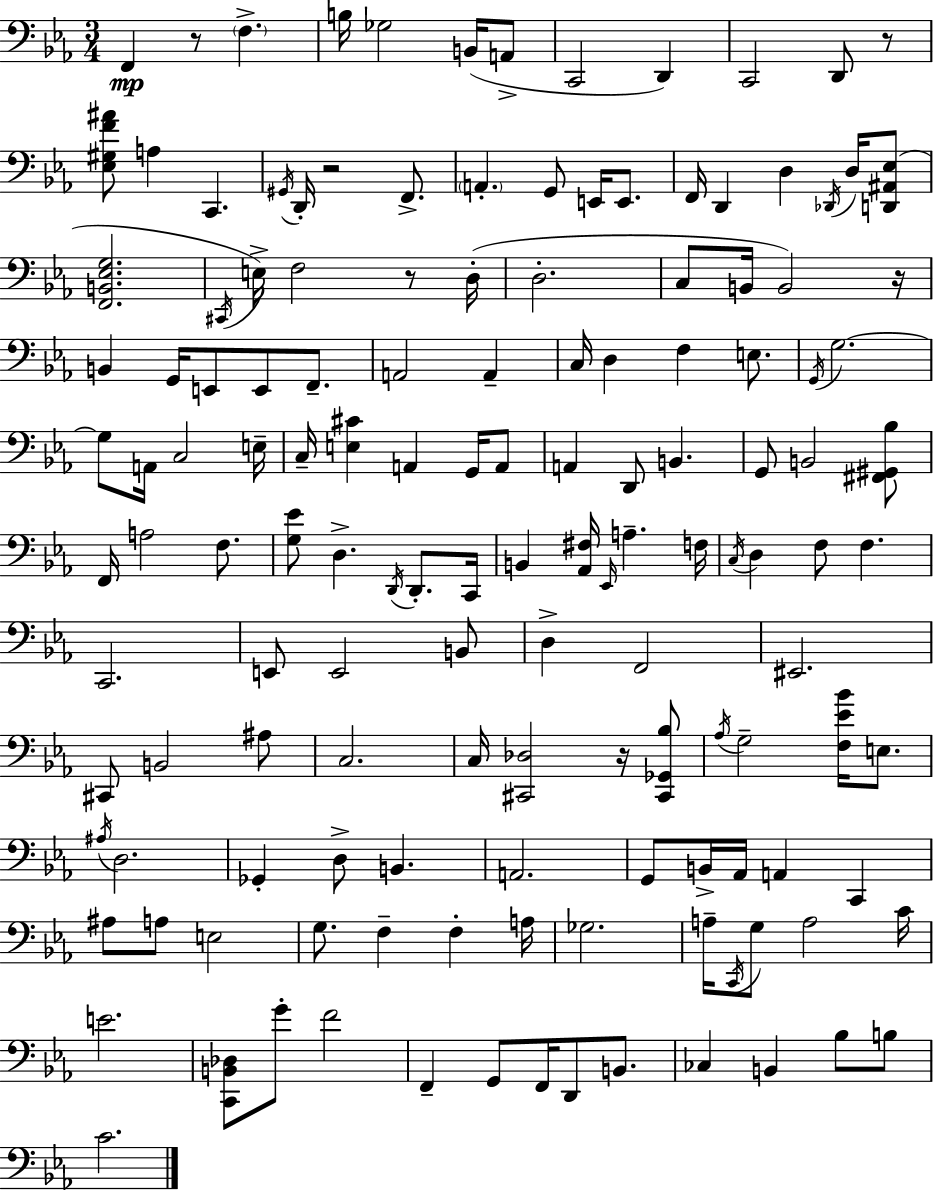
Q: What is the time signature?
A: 3/4